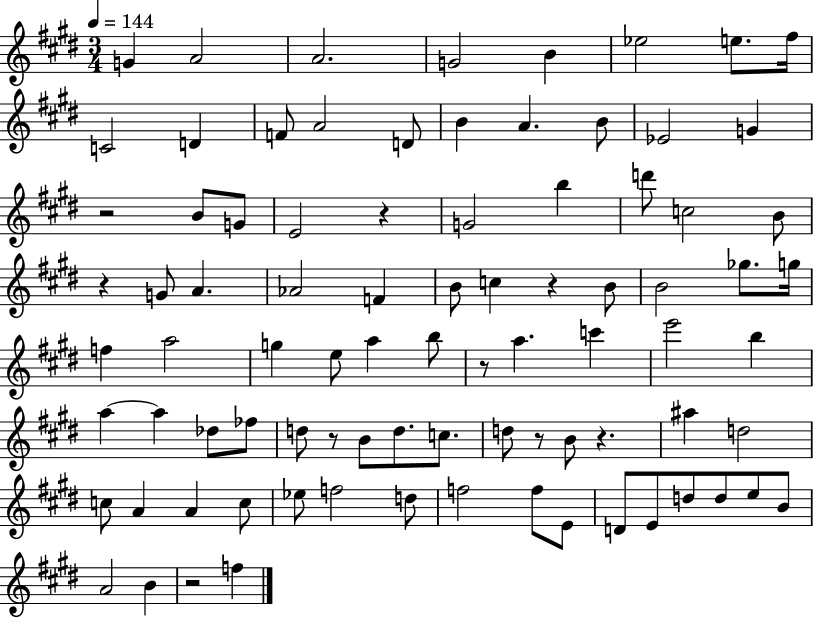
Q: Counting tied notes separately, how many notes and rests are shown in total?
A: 86